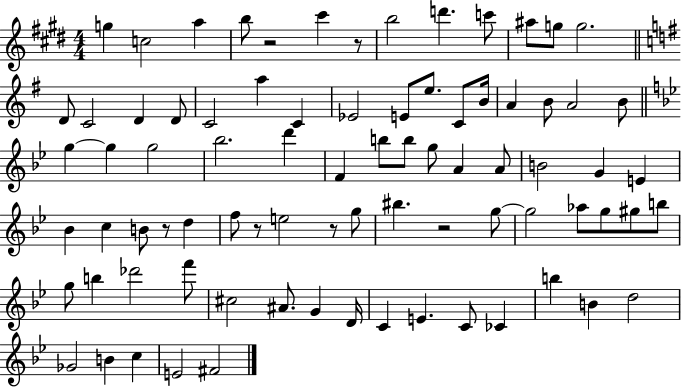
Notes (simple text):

G5/q C5/h A5/q B5/e R/h C#6/q R/e B5/h D6/q. C6/e A#5/e G5/e G5/h. D4/e C4/h D4/q D4/e C4/h A5/q C4/q Eb4/h E4/e E5/e. C4/e B4/s A4/q B4/e A4/h B4/e G5/q G5/q G5/h Bb5/h. D6/q F4/q B5/e B5/e G5/e A4/q A4/e B4/h G4/q E4/q Bb4/q C5/q B4/e R/e D5/q F5/e R/e E5/h R/e G5/e B#5/q. R/h G5/e G5/h Ab5/e G5/e G#5/e B5/e G5/e B5/q Db6/h F6/e C#5/h A#4/e. G4/q D4/s C4/q E4/q. C4/e Cb4/q B5/q B4/q D5/h Gb4/h B4/q C5/q E4/h F#4/h